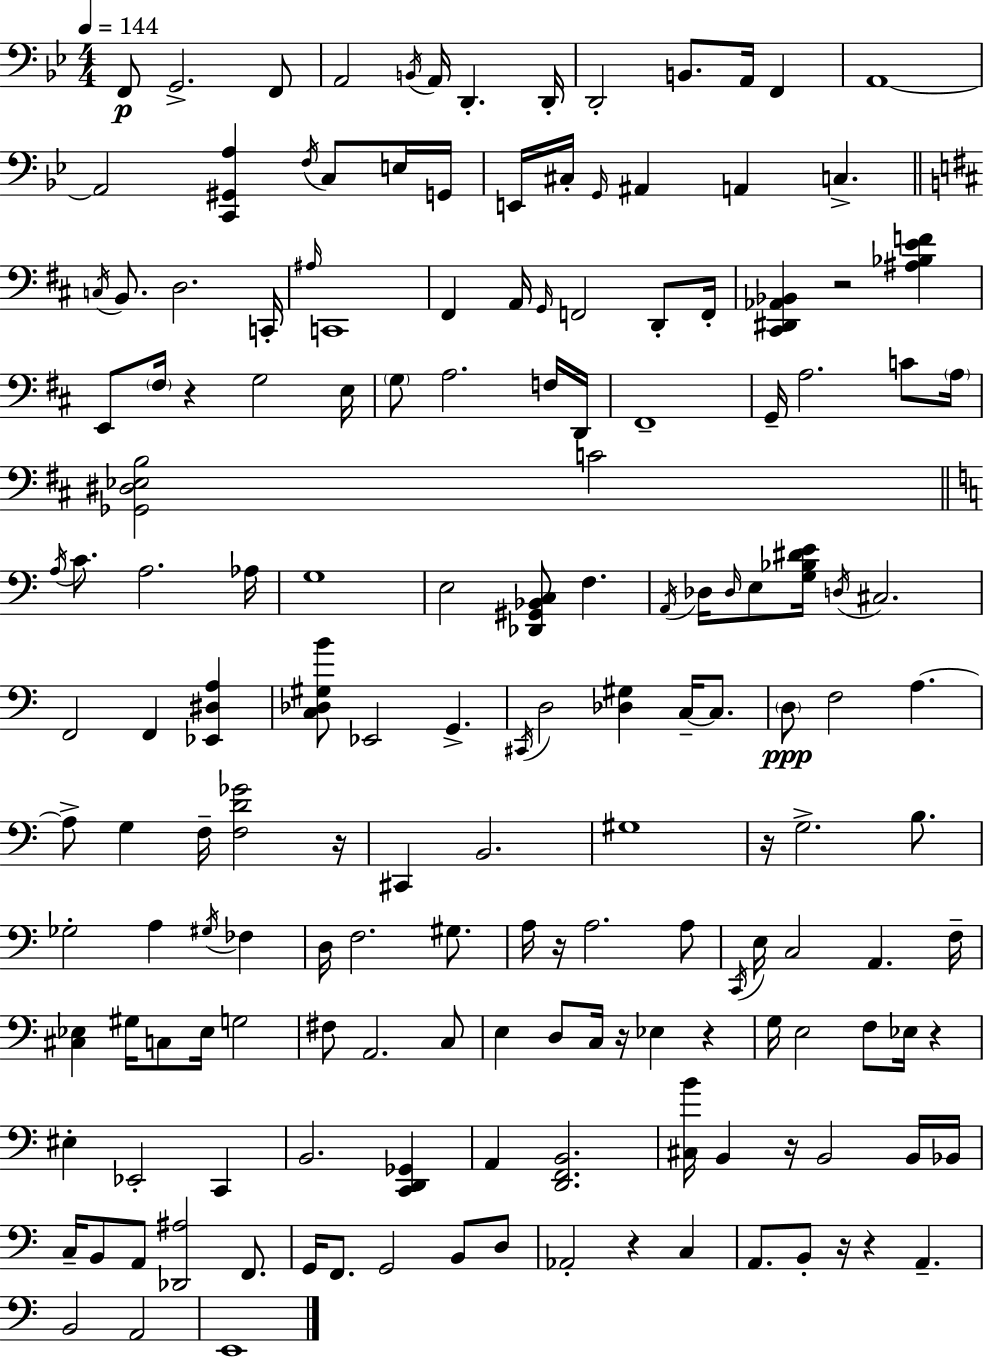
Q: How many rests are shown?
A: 12